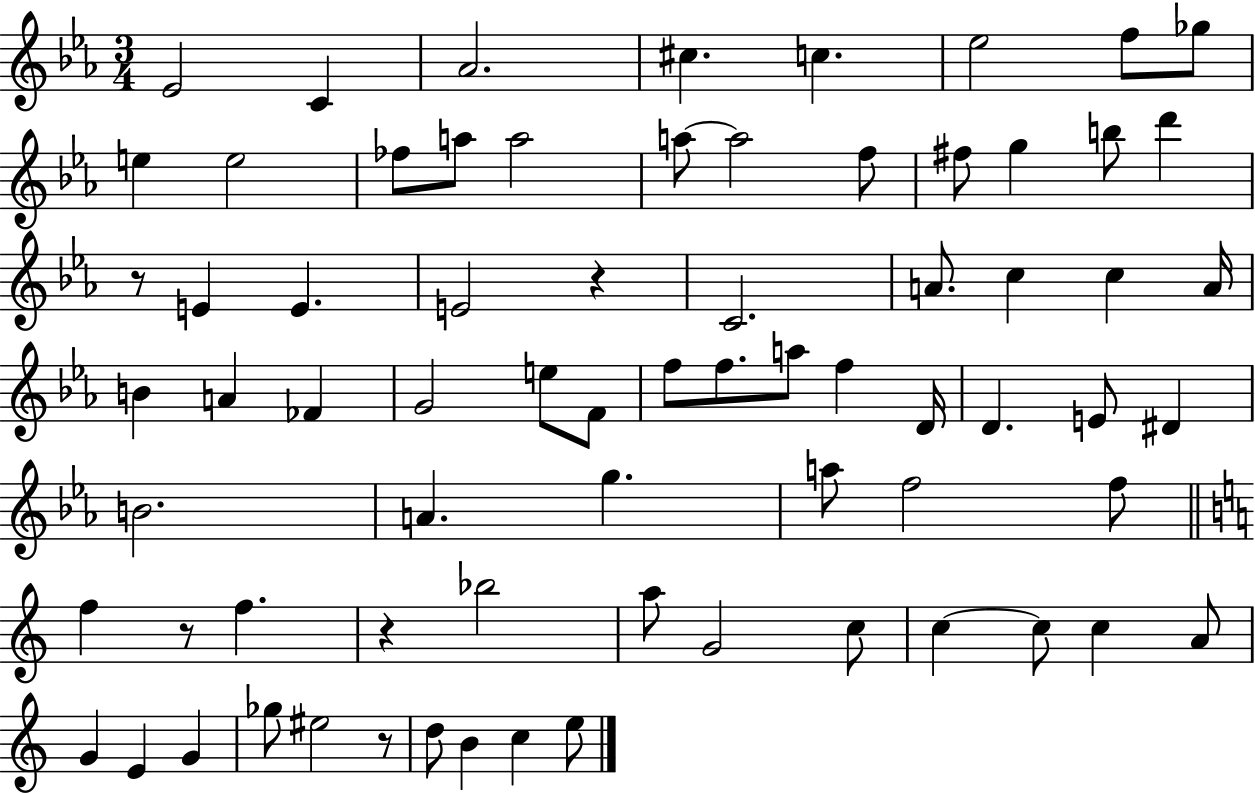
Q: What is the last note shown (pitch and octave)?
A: E5